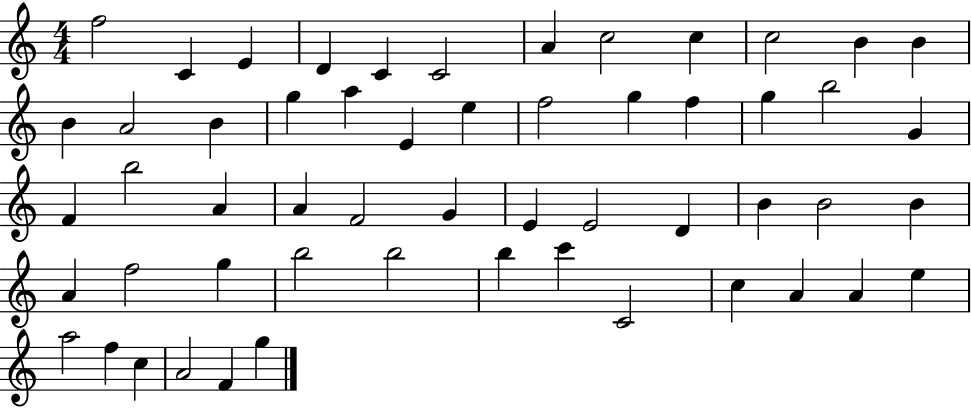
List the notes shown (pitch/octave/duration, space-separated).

F5/h C4/q E4/q D4/q C4/q C4/h A4/q C5/h C5/q C5/h B4/q B4/q B4/q A4/h B4/q G5/q A5/q E4/q E5/q F5/h G5/q F5/q G5/q B5/h G4/q F4/q B5/h A4/q A4/q F4/h G4/q E4/q E4/h D4/q B4/q B4/h B4/q A4/q F5/h G5/q B5/h B5/h B5/q C6/q C4/h C5/q A4/q A4/q E5/q A5/h F5/q C5/q A4/h F4/q G5/q